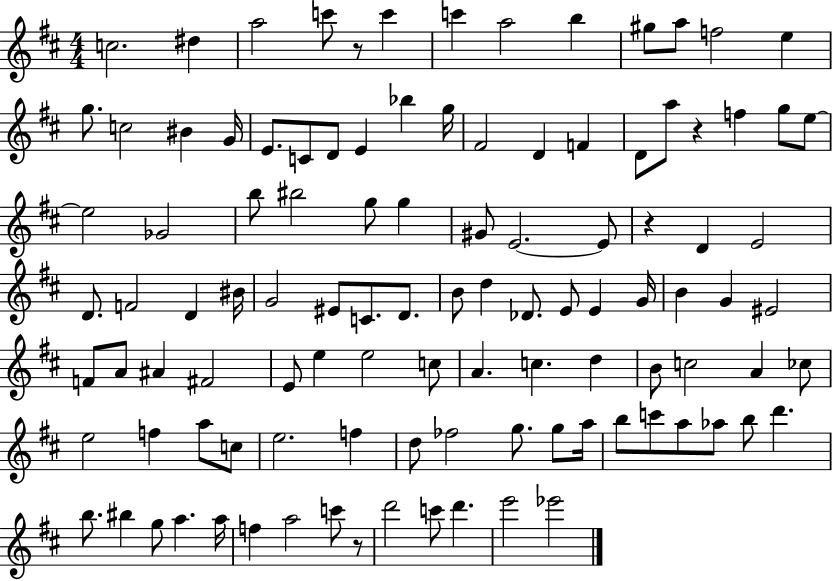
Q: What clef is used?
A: treble